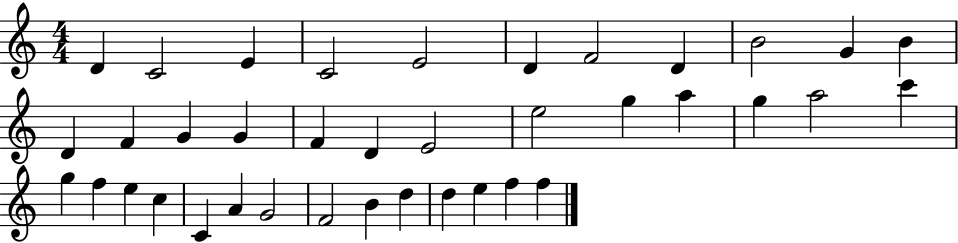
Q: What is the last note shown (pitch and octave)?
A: F5